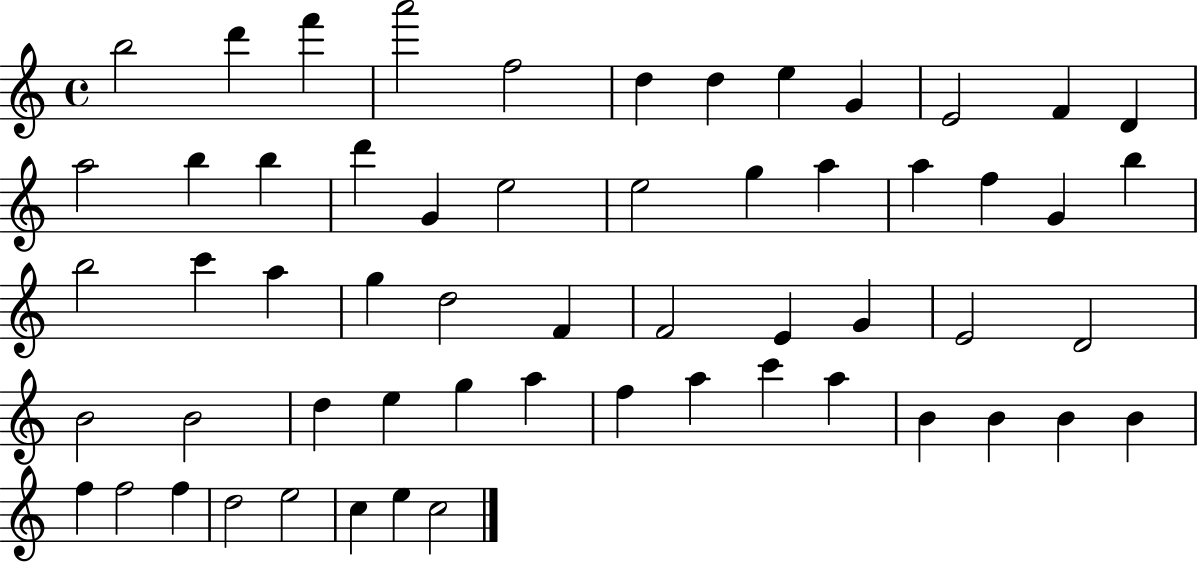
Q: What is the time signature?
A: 4/4